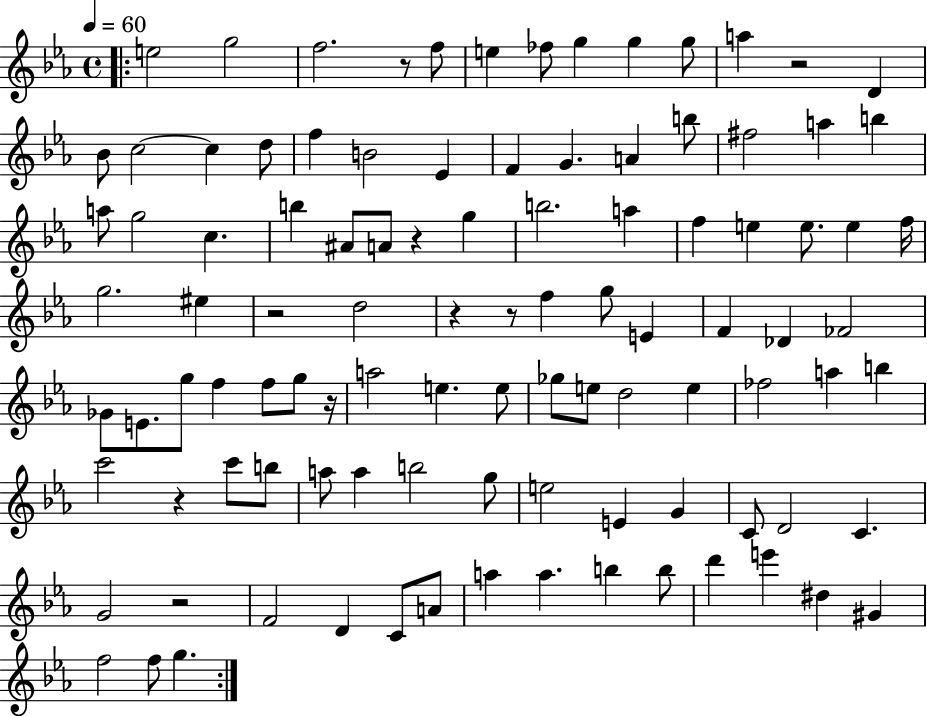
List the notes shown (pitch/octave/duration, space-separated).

E5/h G5/h F5/h. R/e F5/e E5/q Fb5/e G5/q G5/q G5/e A5/q R/h D4/q Bb4/e C5/h C5/q D5/e F5/q B4/h Eb4/q F4/q G4/q. A4/q B5/e F#5/h A5/q B5/q A5/e G5/h C5/q. B5/q A#4/e A4/e R/q G5/q B5/h. A5/q F5/q E5/q E5/e. E5/q F5/s G5/h. E#5/q R/h D5/h R/q R/e F5/q G5/e E4/q F4/q Db4/q Fb4/h Gb4/e E4/e. G5/e F5/q F5/e G5/e R/s A5/h E5/q. E5/e Gb5/e E5/e D5/h E5/q Fb5/h A5/q B5/q C6/h R/q C6/e B5/e A5/e A5/q B5/h G5/e E5/h E4/q G4/q C4/e D4/h C4/q. G4/h R/h F4/h D4/q C4/e A4/e A5/q A5/q. B5/q B5/e D6/q E6/q D#5/q G#4/q F5/h F5/e G5/q.